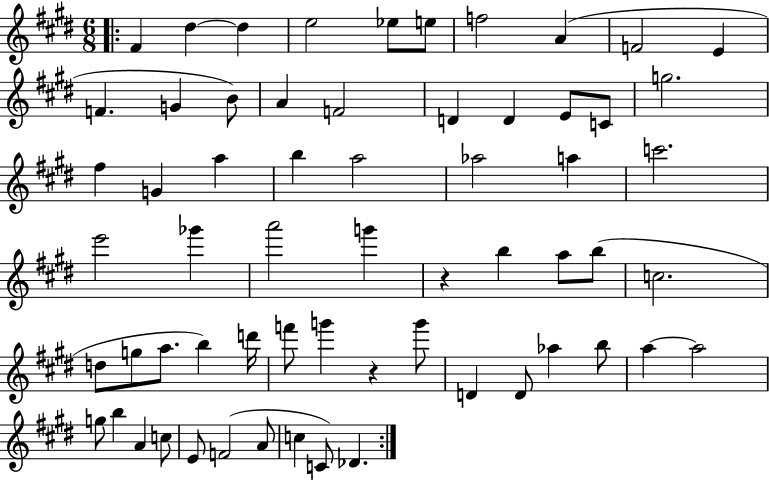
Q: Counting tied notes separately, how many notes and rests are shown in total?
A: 62